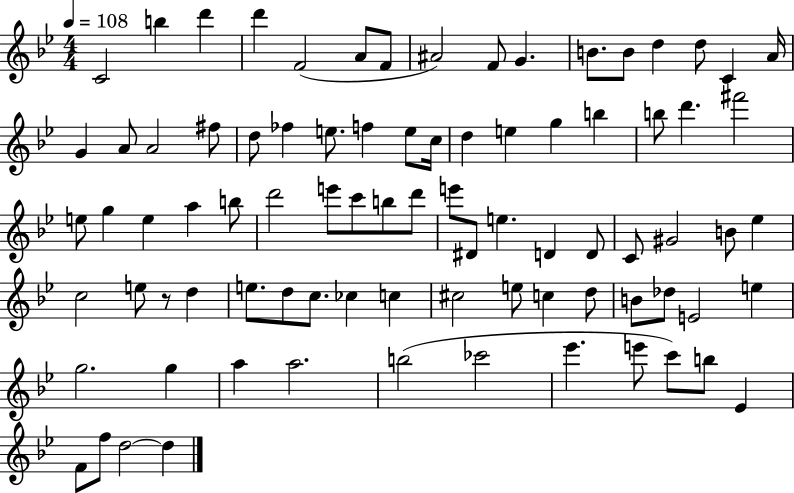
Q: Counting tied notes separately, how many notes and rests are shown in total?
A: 84